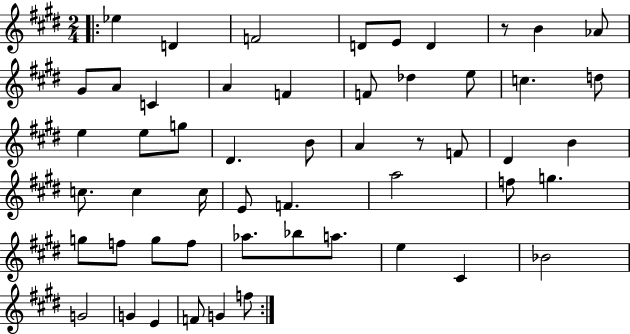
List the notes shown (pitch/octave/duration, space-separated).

Eb5/q D4/q F4/h D4/e E4/e D4/q R/e B4/q Ab4/e G#4/e A4/e C4/q A4/q F4/q F4/e Db5/q E5/e C5/q. D5/e E5/q E5/e G5/e D#4/q. B4/e A4/q R/e F4/e D#4/q B4/q C5/e. C5/q C5/s E4/e F4/q. A5/h F5/e G5/q. G5/e F5/e G5/e F5/e Ab5/e. Bb5/e A5/e. E5/q C#4/q Bb4/h G4/h G4/q E4/q F4/e G4/q F5/e